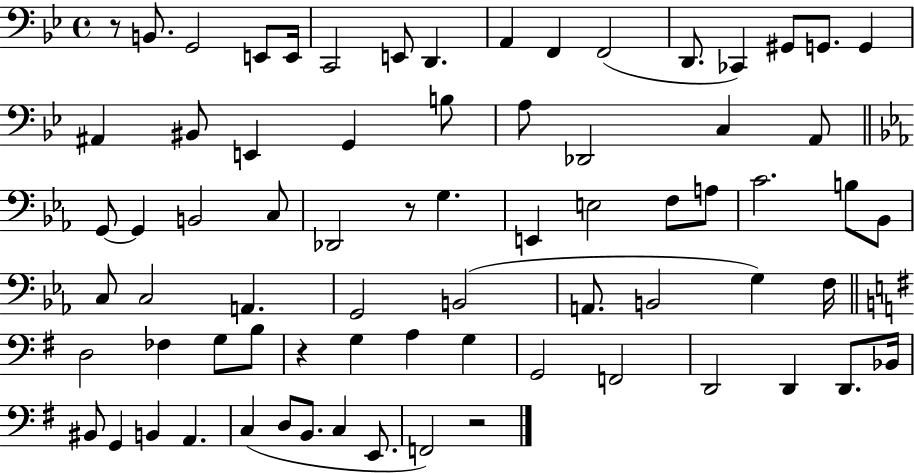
{
  \clef bass
  \time 4/4
  \defaultTimeSignature
  \key bes \major
  r8 b,8. g,2 e,8 e,16 | c,2 e,8 d,4. | a,4 f,4 f,2( | d,8. ces,4) gis,8 g,8. g,4 | \break ais,4 bis,8 e,4 g,4 b8 | a8 des,2 c4 a,8 | \bar "||" \break \key c \minor g,8~ g,4 b,2 c8 | des,2 r8 g4. | e,4 e2 f8 a8 | c'2. b8 bes,8 | \break c8 c2 a,4. | g,2 b,2( | a,8. b,2 g4) f16 | \bar "||" \break \key g \major d2 fes4 g8 b8 | r4 g4 a4 g4 | g,2 f,2 | d,2 d,4 d,8. bes,16 | \break bis,8 g,4 b,4 a,4. | c4( d8 b,8. c4 e,8. | f,2) r2 | \bar "|."
}